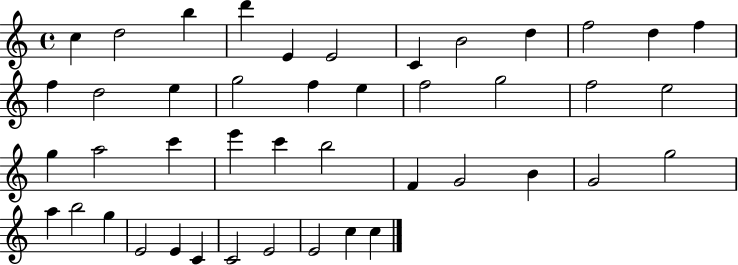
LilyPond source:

{
  \clef treble
  \time 4/4
  \defaultTimeSignature
  \key c \major
  c''4 d''2 b''4 | d'''4 e'4 e'2 | c'4 b'2 d''4 | f''2 d''4 f''4 | \break f''4 d''2 e''4 | g''2 f''4 e''4 | f''2 g''2 | f''2 e''2 | \break g''4 a''2 c'''4 | e'''4 c'''4 b''2 | f'4 g'2 b'4 | g'2 g''2 | \break a''4 b''2 g''4 | e'2 e'4 c'4 | c'2 e'2 | e'2 c''4 c''4 | \break \bar "|."
}